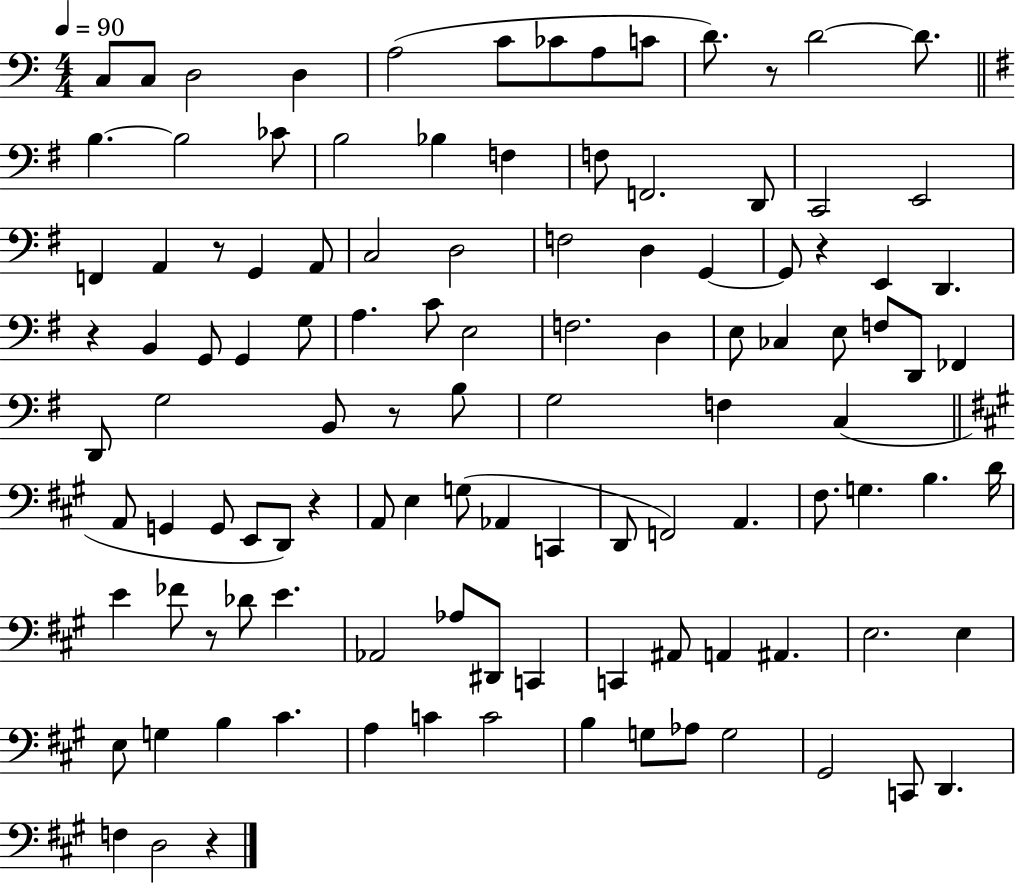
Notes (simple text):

C3/e C3/e D3/h D3/q A3/h C4/e Cb4/e A3/e C4/e D4/e. R/e D4/h D4/e. B3/q. B3/h Cb4/e B3/h Bb3/q F3/q F3/e F2/h. D2/e C2/h E2/h F2/q A2/q R/e G2/q A2/e C3/h D3/h F3/h D3/q G2/q G2/e R/q E2/q D2/q. R/q B2/q G2/e G2/q G3/e A3/q. C4/e E3/h F3/h. D3/q E3/e Cb3/q E3/e F3/e D2/e Fb2/q D2/e G3/h B2/e R/e B3/e G3/h F3/q C3/q A2/e G2/q G2/e E2/e D2/e R/q A2/e E3/q G3/e Ab2/q C2/q D2/e F2/h A2/q. F#3/e. G3/q. B3/q. D4/s E4/q Fb4/e R/e Db4/e E4/q. Ab2/h Ab3/e D#2/e C2/q C2/q A#2/e A2/q A#2/q. E3/h. E3/q E3/e G3/q B3/q C#4/q. A3/q C4/q C4/h B3/q G3/e Ab3/e G3/h G#2/h C2/e D2/q. F3/q D3/h R/q